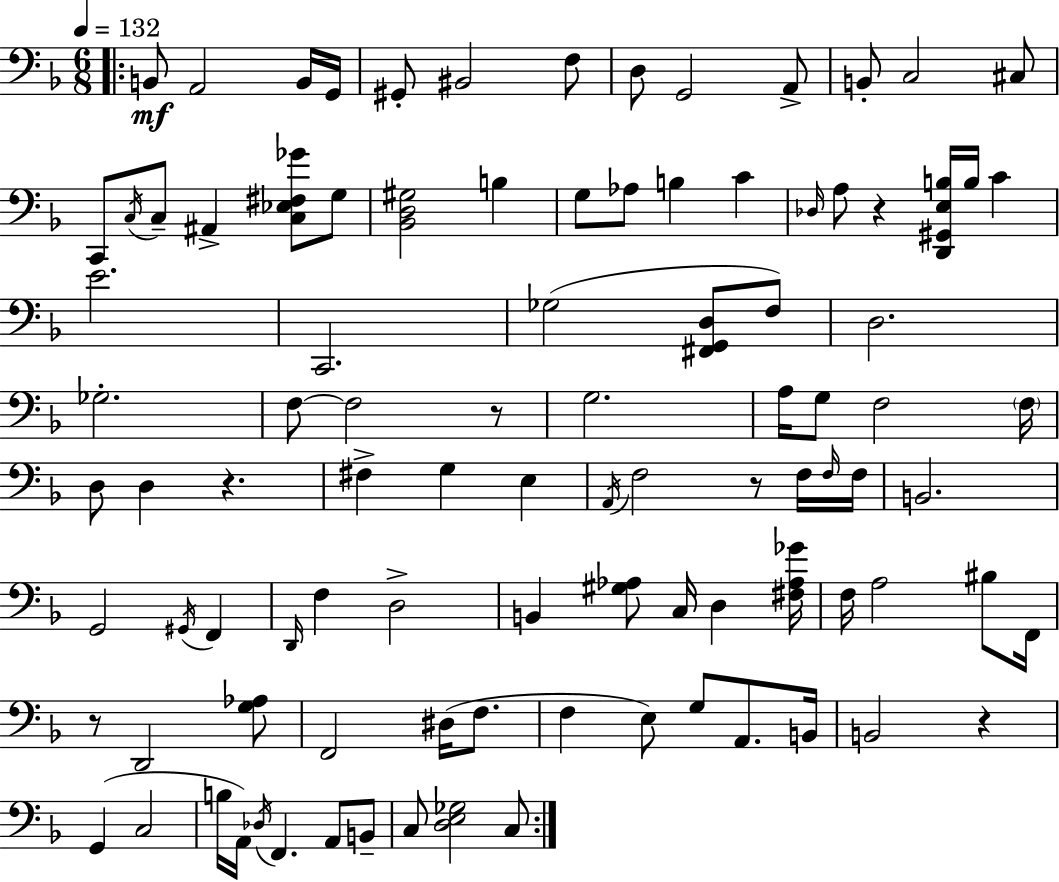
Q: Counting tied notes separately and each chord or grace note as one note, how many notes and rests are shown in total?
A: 98